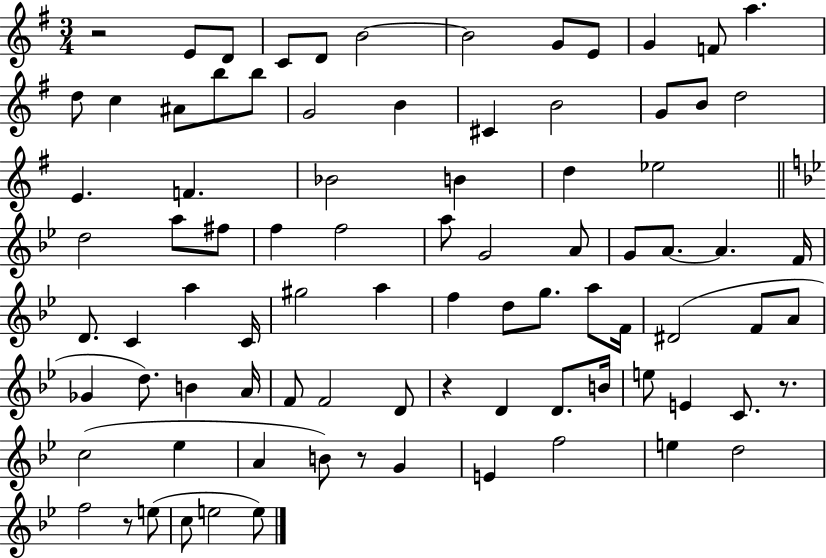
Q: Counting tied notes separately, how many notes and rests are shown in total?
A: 87